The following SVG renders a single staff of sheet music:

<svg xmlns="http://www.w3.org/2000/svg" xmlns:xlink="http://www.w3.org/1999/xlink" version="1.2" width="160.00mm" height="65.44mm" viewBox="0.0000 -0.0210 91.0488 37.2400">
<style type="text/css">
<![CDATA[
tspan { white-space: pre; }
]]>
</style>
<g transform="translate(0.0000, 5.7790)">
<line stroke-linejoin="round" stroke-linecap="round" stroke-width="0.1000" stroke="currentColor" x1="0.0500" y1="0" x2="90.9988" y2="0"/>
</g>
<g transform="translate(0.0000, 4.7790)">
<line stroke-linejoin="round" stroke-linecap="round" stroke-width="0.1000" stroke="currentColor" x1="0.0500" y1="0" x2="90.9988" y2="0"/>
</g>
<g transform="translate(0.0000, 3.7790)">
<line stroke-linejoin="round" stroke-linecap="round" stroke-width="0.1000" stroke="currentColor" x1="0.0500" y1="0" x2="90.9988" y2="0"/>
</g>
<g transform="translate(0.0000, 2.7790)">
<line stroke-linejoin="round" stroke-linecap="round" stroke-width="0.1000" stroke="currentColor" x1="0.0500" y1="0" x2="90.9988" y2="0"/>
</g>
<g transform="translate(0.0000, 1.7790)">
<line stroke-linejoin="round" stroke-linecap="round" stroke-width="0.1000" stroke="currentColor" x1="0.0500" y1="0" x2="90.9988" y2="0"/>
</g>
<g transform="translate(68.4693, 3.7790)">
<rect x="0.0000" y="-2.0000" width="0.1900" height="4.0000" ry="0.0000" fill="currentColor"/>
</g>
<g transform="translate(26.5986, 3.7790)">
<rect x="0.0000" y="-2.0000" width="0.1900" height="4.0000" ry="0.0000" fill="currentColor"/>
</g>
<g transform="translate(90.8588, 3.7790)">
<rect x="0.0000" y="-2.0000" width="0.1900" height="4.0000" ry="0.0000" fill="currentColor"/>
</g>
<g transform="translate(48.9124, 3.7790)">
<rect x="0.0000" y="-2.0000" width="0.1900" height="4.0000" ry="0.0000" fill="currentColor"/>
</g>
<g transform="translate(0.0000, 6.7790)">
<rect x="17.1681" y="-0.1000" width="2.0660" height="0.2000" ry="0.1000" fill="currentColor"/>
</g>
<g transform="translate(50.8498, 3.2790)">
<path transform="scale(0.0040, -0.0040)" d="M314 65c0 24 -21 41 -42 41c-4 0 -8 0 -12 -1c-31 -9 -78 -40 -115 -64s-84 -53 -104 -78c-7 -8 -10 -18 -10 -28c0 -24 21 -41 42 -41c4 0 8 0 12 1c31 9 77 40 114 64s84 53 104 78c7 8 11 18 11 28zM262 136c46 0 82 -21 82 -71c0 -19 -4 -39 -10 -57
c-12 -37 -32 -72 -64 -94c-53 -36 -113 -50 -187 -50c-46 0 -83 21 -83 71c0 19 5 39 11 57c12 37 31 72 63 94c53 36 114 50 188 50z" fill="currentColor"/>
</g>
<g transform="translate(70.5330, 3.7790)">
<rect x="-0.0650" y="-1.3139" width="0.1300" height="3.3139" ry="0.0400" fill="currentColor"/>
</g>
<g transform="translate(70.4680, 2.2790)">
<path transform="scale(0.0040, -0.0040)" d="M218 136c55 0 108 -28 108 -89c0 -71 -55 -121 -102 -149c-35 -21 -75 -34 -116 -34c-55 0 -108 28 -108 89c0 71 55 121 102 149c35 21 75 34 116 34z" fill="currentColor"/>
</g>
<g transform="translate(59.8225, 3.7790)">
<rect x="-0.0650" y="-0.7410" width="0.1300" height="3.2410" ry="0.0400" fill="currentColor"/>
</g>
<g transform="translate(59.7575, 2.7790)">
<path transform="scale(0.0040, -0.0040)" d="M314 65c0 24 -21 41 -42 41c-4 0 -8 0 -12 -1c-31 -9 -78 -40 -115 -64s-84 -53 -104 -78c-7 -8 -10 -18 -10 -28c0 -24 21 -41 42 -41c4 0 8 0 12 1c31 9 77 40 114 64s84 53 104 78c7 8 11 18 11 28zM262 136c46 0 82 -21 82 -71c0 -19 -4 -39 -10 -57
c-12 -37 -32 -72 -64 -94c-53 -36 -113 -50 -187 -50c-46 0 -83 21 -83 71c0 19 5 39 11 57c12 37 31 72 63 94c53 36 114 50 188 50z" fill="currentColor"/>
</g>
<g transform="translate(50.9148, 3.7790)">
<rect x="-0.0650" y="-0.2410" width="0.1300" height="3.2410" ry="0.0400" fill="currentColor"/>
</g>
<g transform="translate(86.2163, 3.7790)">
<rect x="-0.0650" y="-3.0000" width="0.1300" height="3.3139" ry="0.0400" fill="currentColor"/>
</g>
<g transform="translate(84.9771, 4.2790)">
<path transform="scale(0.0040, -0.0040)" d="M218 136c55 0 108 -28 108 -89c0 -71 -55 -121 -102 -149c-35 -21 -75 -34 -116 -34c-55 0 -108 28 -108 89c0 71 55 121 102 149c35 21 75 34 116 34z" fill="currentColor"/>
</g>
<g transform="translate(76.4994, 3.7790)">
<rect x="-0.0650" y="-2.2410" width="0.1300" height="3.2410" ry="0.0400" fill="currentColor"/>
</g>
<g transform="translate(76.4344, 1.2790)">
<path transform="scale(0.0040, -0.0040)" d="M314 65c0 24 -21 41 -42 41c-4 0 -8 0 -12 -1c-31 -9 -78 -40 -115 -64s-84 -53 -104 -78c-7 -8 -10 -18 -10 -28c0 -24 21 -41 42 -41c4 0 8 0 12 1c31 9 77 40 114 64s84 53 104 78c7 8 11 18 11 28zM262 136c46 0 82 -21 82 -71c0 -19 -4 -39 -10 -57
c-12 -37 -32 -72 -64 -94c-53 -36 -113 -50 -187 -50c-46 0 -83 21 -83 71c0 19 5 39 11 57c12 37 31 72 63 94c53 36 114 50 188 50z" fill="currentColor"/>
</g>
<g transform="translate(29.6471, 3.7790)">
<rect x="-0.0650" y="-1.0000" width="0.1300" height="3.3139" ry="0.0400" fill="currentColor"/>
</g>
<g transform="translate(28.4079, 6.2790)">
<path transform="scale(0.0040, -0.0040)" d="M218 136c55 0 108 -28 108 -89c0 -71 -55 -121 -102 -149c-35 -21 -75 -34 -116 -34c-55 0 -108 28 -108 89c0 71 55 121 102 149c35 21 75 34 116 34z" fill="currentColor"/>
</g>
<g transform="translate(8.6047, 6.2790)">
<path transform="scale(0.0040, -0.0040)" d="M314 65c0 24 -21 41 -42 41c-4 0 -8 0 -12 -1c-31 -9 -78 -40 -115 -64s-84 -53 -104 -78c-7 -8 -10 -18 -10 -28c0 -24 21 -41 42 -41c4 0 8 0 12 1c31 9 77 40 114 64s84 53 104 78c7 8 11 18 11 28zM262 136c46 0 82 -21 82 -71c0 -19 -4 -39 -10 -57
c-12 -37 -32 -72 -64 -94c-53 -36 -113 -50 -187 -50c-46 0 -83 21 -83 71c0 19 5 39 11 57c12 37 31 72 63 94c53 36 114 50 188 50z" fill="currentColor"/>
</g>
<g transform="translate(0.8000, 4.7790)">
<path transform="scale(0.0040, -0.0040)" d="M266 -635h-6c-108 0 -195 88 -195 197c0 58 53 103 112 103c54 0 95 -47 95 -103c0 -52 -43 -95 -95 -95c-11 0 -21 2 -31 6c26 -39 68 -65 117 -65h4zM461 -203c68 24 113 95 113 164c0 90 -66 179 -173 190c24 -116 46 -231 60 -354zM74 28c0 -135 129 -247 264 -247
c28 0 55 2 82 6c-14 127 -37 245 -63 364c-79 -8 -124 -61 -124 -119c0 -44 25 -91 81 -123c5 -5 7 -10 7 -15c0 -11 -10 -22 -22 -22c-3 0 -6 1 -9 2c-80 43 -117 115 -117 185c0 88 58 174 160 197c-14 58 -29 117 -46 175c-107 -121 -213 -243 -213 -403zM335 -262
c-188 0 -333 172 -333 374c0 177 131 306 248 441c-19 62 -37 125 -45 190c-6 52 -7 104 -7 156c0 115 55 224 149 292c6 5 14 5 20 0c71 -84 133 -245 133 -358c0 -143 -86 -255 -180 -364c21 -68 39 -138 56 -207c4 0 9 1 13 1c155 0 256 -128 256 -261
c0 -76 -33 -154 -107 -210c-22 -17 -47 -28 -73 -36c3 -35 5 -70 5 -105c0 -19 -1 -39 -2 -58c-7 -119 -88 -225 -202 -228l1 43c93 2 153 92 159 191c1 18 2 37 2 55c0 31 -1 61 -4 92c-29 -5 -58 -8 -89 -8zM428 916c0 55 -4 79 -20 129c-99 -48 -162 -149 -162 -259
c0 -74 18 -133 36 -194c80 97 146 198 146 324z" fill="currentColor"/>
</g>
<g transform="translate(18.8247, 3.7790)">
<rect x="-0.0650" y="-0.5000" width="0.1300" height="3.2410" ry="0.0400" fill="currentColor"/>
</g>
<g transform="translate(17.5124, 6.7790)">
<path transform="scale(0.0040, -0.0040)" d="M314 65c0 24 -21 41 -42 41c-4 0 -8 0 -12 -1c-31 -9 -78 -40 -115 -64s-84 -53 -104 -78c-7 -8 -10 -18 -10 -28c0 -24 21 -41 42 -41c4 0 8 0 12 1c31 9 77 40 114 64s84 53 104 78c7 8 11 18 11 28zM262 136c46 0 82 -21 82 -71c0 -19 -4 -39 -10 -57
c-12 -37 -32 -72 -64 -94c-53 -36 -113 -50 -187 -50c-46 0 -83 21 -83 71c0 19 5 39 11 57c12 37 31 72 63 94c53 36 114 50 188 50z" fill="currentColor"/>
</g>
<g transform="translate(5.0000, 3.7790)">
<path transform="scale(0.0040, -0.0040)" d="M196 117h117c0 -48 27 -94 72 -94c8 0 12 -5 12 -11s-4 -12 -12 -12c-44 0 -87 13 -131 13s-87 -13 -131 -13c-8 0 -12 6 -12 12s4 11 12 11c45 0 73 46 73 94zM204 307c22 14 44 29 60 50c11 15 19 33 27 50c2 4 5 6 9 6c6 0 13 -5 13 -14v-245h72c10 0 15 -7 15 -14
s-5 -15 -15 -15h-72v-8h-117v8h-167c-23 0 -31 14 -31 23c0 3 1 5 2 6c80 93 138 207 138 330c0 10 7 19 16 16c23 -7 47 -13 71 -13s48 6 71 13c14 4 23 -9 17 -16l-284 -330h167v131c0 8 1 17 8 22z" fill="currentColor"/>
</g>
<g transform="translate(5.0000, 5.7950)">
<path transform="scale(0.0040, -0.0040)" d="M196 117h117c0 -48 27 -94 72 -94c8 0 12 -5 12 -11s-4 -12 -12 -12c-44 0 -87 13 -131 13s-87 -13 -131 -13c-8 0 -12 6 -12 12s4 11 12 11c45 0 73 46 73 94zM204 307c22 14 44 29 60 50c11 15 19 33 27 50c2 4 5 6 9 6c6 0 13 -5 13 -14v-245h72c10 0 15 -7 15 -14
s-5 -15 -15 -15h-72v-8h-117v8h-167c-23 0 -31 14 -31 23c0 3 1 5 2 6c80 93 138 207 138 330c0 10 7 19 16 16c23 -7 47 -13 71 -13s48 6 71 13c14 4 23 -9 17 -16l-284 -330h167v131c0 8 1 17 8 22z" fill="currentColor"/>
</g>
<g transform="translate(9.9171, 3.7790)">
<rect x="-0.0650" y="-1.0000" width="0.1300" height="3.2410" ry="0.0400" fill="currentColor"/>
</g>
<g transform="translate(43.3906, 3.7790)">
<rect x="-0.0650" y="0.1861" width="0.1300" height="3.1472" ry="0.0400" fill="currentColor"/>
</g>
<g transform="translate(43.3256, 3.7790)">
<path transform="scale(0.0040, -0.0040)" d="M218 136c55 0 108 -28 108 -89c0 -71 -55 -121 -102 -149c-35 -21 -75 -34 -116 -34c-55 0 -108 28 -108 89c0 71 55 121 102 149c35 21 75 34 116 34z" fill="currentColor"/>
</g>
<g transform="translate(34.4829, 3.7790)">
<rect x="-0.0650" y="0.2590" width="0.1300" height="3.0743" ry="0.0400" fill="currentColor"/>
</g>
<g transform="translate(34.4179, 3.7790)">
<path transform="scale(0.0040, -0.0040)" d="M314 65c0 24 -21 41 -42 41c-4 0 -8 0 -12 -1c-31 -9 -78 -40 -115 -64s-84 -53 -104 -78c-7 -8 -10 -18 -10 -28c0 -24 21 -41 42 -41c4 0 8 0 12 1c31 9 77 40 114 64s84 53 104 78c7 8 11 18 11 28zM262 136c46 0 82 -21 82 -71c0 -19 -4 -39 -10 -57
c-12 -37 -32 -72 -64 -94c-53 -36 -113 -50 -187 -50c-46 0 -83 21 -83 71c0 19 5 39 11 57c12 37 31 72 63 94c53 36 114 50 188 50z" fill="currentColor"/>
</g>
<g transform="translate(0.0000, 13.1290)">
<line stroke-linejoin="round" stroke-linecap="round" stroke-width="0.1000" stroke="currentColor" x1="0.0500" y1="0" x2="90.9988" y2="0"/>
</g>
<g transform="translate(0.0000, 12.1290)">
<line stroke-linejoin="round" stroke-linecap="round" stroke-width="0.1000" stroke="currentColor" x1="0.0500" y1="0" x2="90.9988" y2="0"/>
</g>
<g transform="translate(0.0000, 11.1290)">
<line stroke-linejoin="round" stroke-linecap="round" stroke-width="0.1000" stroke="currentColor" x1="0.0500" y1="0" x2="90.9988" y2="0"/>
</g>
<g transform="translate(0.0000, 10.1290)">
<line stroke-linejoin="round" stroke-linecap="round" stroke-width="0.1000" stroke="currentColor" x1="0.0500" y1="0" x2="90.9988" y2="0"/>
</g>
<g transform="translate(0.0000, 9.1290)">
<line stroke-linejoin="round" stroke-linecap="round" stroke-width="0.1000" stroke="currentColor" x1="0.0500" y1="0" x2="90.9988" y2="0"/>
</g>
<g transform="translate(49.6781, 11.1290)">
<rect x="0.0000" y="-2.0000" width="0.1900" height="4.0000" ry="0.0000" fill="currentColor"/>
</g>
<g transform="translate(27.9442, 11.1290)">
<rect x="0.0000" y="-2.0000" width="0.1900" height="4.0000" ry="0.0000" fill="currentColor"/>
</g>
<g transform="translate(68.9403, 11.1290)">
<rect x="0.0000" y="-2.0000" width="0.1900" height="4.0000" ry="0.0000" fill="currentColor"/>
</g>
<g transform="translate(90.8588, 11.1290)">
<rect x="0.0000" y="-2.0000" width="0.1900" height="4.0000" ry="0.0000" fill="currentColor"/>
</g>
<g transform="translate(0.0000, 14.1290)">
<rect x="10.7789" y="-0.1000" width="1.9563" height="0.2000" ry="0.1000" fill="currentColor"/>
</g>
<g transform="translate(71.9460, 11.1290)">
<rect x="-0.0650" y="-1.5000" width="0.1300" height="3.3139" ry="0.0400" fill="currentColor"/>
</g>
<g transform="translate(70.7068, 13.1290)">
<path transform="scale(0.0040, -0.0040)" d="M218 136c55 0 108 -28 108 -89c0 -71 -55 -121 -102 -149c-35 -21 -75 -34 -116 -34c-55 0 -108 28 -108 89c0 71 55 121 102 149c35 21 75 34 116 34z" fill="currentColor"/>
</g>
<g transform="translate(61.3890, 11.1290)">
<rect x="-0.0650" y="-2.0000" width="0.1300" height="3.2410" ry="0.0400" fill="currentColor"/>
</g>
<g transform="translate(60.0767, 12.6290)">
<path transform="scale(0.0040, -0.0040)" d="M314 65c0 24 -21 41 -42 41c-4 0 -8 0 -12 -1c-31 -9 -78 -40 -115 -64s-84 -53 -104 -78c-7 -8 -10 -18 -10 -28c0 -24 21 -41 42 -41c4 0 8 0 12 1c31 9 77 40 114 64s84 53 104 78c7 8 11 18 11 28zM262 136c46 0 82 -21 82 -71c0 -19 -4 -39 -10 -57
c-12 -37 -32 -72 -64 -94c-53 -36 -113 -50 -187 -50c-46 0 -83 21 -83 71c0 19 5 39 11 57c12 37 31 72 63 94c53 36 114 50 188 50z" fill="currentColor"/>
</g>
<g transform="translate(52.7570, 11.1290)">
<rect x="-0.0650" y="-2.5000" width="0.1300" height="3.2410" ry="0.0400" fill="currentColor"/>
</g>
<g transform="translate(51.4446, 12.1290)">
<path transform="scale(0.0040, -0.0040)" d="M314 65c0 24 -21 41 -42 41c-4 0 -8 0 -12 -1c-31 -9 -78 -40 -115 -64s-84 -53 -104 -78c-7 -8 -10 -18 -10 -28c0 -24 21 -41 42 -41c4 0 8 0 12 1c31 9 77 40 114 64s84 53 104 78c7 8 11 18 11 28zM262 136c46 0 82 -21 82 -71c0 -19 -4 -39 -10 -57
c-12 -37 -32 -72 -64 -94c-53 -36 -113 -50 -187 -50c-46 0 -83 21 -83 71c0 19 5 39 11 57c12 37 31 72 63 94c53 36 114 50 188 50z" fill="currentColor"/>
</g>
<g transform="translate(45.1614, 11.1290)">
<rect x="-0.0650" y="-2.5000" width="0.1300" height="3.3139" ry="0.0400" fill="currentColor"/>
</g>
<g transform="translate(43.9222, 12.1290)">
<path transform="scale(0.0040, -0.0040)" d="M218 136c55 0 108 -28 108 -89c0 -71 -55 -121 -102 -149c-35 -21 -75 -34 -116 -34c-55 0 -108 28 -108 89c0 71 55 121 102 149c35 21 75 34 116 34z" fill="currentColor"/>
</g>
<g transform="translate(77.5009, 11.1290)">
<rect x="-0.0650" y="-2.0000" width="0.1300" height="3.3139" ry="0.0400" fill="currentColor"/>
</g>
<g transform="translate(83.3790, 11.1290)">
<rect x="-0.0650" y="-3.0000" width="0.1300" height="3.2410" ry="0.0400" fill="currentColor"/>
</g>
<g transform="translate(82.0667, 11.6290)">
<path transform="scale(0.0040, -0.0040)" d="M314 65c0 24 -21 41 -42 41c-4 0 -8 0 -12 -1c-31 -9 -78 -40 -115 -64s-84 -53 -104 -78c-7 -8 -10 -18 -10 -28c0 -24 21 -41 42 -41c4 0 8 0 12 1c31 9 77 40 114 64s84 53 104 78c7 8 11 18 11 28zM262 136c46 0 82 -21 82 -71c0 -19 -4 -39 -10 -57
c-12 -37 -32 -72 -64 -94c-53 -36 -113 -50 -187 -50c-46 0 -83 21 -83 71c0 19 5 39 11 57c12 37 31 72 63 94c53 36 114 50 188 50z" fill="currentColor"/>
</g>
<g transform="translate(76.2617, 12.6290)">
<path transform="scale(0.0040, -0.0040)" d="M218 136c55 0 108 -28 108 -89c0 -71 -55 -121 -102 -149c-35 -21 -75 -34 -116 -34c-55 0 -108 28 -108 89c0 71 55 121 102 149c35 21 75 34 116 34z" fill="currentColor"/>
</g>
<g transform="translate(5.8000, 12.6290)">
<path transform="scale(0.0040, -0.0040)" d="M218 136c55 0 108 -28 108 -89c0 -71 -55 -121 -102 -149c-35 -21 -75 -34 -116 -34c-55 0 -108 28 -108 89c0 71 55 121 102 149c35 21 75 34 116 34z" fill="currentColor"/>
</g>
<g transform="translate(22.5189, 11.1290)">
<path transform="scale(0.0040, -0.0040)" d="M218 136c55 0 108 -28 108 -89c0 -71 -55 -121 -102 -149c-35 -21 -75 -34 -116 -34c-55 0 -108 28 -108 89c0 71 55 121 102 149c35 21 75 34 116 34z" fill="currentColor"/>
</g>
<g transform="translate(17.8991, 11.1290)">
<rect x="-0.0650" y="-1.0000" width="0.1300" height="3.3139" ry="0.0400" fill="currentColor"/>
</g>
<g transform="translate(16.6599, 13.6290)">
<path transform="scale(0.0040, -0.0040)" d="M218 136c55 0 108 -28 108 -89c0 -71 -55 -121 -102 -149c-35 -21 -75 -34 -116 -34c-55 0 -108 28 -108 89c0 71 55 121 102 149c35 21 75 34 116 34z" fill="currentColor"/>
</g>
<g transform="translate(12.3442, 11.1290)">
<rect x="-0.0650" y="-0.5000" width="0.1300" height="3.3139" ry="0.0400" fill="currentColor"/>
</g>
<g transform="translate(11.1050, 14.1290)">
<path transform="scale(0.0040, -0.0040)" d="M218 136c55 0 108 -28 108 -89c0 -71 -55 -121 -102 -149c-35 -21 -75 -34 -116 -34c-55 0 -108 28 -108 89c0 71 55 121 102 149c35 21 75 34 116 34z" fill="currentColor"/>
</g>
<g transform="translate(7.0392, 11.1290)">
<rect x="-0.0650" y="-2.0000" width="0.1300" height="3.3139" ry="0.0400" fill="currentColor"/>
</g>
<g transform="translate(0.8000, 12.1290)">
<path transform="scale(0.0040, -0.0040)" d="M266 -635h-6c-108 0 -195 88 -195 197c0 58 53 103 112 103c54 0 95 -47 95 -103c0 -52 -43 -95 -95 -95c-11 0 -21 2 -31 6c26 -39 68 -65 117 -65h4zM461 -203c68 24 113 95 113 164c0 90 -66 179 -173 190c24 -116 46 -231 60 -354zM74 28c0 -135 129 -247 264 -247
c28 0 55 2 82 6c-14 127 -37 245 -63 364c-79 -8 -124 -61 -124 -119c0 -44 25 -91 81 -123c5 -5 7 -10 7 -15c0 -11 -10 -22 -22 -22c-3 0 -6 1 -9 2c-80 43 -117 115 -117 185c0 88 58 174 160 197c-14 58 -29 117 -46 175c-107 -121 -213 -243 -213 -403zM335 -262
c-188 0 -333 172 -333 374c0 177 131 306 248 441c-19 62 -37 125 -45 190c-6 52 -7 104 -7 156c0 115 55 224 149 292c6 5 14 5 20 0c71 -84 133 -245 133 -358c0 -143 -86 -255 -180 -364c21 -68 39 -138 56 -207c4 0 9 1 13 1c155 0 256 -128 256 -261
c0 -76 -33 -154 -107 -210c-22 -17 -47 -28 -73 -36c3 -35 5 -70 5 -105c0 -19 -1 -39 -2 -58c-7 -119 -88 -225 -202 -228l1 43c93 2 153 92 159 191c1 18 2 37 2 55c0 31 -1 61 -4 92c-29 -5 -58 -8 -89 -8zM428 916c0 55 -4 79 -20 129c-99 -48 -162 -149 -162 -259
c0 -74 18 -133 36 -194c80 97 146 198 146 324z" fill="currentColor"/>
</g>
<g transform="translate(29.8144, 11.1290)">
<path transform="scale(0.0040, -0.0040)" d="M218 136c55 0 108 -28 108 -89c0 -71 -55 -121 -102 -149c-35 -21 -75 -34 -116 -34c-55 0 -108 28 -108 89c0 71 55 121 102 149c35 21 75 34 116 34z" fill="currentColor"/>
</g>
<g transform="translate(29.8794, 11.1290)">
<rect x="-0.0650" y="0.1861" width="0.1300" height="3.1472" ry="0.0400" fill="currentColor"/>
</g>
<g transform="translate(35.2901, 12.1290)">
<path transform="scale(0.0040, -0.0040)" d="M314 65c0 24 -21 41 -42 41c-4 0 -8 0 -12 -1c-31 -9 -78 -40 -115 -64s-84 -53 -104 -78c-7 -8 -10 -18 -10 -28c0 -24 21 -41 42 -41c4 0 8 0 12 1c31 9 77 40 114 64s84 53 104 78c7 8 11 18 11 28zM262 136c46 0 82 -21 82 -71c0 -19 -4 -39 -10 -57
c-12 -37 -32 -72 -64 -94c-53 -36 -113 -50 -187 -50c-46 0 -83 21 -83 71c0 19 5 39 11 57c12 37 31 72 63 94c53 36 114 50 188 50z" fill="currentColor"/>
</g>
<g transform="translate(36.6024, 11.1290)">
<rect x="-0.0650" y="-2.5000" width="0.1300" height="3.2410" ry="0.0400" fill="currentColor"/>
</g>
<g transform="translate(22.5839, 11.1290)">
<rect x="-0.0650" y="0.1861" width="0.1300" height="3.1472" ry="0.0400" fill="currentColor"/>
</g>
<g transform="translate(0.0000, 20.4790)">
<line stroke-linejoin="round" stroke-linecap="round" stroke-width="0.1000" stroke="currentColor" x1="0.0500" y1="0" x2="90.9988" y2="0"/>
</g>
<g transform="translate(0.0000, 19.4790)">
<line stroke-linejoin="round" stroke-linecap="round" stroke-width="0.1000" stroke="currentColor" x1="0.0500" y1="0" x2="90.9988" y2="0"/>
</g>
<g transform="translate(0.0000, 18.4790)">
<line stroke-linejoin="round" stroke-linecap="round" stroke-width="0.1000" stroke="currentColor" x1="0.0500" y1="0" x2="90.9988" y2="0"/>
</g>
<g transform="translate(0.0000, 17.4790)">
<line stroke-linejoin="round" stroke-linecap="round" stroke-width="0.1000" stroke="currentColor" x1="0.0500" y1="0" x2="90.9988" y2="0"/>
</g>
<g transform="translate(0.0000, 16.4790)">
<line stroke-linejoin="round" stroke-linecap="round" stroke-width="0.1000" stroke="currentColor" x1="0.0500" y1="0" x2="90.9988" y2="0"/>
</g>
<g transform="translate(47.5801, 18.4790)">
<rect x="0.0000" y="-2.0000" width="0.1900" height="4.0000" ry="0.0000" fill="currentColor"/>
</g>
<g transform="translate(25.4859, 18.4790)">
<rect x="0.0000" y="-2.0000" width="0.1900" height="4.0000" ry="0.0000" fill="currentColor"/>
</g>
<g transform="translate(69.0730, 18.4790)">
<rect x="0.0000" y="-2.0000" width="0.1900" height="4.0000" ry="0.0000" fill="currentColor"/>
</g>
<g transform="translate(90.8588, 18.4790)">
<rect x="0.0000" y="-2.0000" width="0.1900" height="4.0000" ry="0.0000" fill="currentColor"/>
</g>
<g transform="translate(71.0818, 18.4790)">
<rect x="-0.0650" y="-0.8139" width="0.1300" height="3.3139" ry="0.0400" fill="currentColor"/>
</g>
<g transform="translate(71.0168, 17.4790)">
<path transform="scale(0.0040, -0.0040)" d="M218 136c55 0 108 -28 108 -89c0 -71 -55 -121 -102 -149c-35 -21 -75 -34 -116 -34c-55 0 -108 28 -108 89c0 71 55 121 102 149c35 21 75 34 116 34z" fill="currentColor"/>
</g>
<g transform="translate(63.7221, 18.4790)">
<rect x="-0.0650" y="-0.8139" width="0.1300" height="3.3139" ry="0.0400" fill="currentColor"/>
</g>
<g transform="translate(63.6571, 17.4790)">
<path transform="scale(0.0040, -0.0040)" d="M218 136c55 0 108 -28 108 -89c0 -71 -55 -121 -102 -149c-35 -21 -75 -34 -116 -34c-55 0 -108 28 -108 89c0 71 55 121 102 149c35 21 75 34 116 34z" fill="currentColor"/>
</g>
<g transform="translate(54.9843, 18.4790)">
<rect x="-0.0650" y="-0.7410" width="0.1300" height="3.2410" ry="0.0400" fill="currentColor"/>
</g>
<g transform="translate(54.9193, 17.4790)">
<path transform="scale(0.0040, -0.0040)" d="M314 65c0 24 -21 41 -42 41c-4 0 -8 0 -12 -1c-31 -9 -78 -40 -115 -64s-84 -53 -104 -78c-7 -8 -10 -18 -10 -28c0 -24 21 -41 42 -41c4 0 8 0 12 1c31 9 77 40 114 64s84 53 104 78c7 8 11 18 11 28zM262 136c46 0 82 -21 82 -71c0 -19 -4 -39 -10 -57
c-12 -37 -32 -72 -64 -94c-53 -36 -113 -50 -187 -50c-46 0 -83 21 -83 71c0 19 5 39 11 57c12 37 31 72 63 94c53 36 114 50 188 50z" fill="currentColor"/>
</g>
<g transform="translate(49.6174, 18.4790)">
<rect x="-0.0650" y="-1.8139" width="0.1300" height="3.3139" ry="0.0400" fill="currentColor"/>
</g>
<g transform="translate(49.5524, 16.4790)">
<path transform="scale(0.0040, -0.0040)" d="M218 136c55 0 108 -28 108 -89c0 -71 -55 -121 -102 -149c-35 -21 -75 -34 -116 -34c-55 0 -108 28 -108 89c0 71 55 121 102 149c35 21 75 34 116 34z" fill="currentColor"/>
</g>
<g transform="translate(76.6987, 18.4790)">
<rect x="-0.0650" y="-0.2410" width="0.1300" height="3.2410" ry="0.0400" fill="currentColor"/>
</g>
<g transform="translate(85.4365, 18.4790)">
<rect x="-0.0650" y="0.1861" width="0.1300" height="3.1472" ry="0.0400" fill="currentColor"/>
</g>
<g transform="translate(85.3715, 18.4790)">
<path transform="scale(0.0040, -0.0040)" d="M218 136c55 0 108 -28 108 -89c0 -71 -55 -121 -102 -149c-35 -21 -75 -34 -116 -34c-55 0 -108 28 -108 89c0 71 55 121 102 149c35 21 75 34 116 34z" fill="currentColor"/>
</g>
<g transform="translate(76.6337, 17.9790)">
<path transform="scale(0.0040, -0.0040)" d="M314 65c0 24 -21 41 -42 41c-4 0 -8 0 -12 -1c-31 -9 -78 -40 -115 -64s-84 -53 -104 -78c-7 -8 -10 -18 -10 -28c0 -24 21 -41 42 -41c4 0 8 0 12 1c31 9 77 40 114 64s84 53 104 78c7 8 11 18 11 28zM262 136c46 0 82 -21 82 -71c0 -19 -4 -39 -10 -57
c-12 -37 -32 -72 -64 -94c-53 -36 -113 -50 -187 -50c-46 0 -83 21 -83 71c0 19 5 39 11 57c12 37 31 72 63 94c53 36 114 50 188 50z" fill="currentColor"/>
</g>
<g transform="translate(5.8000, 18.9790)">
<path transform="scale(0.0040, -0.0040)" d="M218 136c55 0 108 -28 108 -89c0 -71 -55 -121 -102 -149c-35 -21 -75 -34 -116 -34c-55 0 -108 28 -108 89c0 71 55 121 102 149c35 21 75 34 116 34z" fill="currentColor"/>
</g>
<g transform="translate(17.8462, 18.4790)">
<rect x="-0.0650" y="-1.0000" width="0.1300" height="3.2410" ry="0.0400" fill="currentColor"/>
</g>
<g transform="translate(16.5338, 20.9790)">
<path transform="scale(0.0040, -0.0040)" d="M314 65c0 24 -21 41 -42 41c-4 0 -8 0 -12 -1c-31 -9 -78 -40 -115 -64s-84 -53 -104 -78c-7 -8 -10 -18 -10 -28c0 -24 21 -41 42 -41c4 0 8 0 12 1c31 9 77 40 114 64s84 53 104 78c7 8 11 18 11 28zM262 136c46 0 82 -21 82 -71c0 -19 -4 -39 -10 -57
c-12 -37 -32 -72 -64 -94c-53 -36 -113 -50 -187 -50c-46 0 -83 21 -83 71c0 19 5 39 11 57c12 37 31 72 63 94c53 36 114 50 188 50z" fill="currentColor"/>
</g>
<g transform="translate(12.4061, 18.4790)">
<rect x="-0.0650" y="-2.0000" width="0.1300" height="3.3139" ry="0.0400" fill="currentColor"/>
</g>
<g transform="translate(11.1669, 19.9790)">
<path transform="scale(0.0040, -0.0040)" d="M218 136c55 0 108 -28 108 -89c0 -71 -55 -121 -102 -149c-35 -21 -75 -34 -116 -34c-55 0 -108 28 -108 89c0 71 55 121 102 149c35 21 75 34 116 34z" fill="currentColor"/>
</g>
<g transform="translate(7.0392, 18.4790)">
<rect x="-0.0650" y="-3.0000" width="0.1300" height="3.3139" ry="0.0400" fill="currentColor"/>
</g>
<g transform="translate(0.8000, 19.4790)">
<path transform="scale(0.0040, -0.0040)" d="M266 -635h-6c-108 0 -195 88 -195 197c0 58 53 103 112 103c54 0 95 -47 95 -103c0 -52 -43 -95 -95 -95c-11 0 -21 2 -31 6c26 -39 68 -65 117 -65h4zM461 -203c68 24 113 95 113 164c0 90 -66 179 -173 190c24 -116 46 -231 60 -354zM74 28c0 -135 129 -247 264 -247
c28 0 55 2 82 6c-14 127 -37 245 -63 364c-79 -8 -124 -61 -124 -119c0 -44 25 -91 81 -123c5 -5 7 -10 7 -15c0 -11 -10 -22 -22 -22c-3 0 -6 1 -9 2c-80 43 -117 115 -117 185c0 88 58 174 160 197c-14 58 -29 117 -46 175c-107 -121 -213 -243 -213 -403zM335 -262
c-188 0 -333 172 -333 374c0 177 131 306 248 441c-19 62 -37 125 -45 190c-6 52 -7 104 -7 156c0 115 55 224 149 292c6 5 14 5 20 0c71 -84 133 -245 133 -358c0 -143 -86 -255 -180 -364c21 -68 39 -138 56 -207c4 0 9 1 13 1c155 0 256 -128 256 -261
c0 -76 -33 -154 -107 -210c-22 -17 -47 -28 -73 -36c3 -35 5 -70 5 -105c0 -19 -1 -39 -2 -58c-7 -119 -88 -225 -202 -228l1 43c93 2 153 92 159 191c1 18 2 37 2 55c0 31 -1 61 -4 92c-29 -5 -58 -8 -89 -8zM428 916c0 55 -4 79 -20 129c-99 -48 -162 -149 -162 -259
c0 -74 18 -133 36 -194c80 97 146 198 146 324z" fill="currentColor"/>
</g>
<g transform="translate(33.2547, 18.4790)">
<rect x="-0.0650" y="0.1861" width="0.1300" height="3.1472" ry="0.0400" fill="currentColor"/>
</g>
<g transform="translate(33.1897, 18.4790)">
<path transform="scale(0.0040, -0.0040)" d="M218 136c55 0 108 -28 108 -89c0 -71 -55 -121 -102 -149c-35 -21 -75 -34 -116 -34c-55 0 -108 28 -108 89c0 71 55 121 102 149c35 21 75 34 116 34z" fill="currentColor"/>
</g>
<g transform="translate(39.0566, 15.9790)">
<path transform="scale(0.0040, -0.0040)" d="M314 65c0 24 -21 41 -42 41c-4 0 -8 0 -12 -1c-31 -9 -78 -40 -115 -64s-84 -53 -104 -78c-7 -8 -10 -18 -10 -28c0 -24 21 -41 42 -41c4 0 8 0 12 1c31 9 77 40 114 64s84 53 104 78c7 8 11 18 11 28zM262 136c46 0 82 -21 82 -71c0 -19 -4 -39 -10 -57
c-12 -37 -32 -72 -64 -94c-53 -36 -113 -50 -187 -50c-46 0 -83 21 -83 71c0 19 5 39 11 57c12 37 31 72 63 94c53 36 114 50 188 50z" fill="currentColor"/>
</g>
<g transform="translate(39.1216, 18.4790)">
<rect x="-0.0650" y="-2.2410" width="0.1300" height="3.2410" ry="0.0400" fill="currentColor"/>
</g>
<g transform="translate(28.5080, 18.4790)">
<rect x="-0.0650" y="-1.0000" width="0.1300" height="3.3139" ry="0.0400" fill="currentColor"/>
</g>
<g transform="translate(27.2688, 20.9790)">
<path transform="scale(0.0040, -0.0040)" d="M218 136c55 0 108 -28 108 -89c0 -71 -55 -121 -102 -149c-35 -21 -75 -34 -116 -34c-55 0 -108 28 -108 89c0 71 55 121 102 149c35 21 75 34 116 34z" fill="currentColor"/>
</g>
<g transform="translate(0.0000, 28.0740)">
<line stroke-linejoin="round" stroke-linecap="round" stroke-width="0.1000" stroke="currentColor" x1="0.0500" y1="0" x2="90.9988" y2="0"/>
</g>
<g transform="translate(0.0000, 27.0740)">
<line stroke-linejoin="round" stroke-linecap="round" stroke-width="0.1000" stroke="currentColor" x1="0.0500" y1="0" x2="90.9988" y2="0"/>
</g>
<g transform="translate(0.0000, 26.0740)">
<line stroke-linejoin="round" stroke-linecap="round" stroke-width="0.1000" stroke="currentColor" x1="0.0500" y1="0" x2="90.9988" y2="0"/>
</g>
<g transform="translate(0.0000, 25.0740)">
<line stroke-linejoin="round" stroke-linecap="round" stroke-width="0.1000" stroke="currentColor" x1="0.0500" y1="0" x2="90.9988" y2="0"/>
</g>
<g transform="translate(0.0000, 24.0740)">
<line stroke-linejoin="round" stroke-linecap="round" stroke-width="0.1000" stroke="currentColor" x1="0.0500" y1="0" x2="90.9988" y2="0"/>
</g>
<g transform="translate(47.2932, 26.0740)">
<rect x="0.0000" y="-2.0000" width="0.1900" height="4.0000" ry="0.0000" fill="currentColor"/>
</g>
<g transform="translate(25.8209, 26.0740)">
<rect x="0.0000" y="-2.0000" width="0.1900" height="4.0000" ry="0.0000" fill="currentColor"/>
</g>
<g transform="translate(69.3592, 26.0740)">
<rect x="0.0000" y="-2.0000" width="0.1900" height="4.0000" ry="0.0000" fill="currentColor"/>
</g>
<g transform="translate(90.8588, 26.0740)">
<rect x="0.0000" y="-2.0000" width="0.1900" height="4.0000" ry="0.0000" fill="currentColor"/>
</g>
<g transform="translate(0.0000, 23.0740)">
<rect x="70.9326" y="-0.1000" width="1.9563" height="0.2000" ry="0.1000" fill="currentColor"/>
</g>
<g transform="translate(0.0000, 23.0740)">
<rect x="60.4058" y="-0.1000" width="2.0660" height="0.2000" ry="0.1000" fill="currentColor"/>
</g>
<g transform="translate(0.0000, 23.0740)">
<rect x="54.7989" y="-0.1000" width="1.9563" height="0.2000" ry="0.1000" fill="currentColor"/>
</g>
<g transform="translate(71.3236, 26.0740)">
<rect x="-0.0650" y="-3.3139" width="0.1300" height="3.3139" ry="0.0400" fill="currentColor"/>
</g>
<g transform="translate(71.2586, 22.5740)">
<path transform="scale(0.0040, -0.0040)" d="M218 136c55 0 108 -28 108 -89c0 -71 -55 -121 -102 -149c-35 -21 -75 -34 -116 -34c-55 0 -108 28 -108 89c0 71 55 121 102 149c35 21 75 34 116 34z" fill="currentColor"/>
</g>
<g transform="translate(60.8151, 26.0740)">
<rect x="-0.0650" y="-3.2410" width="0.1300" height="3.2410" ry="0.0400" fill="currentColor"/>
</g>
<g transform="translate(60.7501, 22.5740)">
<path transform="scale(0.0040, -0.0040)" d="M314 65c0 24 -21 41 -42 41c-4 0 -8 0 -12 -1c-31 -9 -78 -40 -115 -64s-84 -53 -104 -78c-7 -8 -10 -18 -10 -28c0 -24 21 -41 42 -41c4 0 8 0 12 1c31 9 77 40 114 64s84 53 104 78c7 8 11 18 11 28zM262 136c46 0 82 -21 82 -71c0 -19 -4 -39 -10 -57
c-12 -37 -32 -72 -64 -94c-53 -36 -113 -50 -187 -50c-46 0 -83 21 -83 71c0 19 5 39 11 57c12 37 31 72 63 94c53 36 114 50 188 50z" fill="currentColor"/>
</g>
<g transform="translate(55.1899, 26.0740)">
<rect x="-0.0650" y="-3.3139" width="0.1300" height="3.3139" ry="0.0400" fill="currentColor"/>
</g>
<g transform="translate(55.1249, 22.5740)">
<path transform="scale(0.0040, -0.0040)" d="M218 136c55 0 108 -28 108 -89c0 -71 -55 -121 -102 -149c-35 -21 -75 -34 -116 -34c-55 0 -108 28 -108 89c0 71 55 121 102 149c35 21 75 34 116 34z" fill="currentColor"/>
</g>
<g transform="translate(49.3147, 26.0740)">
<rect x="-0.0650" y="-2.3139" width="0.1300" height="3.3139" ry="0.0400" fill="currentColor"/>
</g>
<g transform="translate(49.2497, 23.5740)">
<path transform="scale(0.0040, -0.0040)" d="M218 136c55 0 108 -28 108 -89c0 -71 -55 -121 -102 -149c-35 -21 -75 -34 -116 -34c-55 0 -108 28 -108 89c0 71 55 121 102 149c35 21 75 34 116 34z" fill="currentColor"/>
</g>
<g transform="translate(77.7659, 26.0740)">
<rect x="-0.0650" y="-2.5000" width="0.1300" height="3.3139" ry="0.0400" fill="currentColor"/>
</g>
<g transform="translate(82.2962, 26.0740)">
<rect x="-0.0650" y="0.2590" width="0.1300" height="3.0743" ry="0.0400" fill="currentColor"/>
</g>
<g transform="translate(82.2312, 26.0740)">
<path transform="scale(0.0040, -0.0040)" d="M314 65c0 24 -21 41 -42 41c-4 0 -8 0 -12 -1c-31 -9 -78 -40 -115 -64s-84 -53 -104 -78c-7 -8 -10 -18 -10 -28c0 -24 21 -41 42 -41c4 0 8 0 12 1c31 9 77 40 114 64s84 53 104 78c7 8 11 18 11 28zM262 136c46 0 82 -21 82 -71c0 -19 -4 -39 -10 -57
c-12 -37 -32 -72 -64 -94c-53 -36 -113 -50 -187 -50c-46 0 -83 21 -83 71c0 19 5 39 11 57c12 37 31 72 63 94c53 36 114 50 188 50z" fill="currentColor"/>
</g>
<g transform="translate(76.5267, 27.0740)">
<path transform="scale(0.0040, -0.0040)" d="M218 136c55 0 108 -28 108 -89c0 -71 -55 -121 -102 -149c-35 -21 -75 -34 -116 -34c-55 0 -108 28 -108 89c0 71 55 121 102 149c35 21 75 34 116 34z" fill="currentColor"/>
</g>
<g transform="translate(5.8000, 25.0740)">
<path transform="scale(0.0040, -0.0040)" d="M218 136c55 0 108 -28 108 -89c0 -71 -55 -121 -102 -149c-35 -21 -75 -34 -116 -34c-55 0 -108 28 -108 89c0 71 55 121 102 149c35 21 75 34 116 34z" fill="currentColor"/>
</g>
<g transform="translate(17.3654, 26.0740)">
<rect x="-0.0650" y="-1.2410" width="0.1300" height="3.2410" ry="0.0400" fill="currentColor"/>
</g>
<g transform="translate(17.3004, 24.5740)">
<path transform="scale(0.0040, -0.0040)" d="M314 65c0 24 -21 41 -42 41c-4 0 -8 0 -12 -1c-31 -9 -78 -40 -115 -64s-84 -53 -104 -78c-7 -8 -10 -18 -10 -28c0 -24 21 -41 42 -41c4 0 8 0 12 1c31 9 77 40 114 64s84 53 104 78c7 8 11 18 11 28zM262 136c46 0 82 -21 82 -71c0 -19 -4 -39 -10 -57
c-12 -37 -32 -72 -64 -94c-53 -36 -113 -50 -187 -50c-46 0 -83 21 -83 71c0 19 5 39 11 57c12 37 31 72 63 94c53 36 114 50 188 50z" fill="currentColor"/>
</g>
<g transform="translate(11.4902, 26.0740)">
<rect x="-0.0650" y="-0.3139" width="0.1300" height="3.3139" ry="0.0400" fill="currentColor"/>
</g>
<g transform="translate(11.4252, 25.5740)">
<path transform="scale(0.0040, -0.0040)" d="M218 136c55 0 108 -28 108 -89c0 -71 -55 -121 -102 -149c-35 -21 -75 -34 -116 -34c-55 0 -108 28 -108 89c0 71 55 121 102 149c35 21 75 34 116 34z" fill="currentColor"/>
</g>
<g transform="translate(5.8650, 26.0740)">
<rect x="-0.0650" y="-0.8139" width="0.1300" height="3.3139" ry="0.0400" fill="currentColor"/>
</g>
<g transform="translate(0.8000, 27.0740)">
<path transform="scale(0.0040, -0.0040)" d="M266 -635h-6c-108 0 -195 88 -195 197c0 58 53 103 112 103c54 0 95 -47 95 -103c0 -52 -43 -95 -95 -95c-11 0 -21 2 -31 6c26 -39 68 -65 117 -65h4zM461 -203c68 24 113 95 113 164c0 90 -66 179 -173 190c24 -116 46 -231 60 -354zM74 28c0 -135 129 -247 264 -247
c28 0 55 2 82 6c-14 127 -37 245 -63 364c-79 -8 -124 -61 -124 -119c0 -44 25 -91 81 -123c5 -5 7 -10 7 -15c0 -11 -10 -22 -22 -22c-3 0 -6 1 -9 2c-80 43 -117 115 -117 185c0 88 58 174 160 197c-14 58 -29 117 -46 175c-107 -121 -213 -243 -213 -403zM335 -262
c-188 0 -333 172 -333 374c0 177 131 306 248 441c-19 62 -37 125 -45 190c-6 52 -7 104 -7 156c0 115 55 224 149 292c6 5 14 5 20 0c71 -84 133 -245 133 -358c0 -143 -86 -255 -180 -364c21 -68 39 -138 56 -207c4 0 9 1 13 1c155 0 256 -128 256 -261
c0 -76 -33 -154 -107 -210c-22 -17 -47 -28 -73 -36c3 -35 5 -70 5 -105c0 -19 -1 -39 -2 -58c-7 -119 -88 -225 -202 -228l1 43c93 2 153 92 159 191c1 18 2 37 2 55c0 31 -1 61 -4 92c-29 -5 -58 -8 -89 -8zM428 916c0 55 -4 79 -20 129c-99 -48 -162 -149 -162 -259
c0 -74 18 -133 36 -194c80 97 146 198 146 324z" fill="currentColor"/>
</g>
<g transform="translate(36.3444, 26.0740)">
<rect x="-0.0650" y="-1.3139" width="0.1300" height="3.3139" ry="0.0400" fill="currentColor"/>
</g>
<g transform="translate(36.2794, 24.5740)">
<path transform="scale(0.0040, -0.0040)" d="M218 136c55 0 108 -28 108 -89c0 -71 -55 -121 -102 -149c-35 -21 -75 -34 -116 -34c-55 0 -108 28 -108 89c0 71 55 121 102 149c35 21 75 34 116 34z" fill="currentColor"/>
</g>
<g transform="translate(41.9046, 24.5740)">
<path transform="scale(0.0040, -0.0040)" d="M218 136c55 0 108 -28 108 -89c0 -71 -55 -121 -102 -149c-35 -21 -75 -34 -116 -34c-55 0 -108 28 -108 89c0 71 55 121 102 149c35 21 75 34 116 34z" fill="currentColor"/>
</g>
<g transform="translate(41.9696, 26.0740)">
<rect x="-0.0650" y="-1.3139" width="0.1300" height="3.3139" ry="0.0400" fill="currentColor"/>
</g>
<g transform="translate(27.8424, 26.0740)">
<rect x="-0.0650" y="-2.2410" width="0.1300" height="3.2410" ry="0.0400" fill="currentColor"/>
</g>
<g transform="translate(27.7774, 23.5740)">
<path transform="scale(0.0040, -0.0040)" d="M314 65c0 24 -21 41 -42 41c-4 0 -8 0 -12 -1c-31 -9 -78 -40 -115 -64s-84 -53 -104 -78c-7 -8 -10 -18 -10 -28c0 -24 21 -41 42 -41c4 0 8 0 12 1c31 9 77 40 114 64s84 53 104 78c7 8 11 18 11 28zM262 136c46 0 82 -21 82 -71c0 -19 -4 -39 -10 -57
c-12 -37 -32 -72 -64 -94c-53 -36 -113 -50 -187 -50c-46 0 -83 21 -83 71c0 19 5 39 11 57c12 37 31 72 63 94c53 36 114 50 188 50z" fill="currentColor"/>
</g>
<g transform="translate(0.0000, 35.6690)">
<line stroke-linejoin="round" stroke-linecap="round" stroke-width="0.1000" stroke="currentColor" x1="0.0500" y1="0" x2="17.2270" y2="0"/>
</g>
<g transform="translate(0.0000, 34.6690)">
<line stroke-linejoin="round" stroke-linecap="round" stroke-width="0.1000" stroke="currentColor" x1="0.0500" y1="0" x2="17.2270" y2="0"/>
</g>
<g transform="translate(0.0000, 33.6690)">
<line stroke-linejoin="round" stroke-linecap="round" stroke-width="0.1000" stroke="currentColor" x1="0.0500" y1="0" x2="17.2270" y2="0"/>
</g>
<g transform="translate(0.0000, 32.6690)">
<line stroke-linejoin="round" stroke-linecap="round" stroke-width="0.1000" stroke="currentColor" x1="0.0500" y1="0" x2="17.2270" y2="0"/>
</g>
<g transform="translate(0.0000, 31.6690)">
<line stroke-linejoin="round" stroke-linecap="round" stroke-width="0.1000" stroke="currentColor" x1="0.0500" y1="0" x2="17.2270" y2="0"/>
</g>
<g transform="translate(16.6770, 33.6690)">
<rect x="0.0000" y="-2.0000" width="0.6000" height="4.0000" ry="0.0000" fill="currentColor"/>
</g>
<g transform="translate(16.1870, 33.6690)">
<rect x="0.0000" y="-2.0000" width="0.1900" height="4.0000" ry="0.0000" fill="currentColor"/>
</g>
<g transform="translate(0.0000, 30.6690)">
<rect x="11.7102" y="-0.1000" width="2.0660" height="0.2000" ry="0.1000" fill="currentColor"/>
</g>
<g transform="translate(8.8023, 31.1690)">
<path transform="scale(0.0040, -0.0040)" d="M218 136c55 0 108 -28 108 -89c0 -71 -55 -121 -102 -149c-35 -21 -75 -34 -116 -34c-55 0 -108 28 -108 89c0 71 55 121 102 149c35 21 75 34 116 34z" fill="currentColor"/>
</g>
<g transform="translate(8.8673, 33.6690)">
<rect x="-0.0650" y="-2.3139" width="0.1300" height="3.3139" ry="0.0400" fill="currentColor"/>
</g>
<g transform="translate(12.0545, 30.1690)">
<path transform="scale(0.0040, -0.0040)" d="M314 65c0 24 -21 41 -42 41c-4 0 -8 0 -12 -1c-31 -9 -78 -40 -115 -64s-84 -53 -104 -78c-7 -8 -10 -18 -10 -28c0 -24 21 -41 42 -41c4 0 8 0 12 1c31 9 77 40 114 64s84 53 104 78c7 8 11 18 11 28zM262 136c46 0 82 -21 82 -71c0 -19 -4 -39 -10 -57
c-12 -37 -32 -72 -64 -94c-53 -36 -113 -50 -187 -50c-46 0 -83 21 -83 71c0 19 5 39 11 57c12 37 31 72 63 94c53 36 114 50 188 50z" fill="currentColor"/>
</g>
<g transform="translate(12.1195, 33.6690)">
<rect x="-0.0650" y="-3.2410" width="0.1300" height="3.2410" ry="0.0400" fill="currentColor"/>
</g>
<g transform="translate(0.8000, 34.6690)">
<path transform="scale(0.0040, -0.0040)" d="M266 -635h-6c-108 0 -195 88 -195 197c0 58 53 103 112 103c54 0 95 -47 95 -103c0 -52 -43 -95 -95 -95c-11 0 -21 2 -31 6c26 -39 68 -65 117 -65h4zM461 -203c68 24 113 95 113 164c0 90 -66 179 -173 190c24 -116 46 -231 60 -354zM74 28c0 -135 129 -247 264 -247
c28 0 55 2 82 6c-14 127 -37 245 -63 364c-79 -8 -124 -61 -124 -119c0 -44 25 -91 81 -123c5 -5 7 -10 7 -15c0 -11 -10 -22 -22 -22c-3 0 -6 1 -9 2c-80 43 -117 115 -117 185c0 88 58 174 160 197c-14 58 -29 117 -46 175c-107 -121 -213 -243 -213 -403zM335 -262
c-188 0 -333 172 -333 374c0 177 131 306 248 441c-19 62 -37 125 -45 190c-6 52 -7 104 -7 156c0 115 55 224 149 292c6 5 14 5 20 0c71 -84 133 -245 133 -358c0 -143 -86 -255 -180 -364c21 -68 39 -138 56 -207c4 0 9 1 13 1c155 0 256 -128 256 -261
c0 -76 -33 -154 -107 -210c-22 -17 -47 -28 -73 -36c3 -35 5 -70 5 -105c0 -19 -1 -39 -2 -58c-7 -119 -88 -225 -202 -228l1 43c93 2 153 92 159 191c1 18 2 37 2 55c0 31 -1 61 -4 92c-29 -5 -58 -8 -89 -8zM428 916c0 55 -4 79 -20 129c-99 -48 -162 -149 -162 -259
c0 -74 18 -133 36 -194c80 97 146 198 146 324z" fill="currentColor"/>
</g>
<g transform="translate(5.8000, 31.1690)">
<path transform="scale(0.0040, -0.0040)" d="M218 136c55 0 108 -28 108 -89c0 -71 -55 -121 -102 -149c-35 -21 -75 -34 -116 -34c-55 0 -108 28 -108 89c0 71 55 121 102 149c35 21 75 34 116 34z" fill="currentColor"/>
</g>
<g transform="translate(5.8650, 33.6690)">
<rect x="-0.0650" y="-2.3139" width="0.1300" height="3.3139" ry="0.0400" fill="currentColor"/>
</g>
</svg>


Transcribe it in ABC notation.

X:1
T:
M:4/4
L:1/8
K:C
D4 C4 | D2 B4 B2 | c4 d4 | e2 g4 A2 |
F2 C2 D2 B2 | B2 G4 G2 | G4 F4 | E2 F2 A4 |
A2 F2 D4 | D2 B2 g4 | f2 d4 d2 | d2 c4 B2 |
d2 c2 e4 | g4 e2 e2 | g2 b2 b4 | b2 G2 B4 |
g2 g2 b4 |]